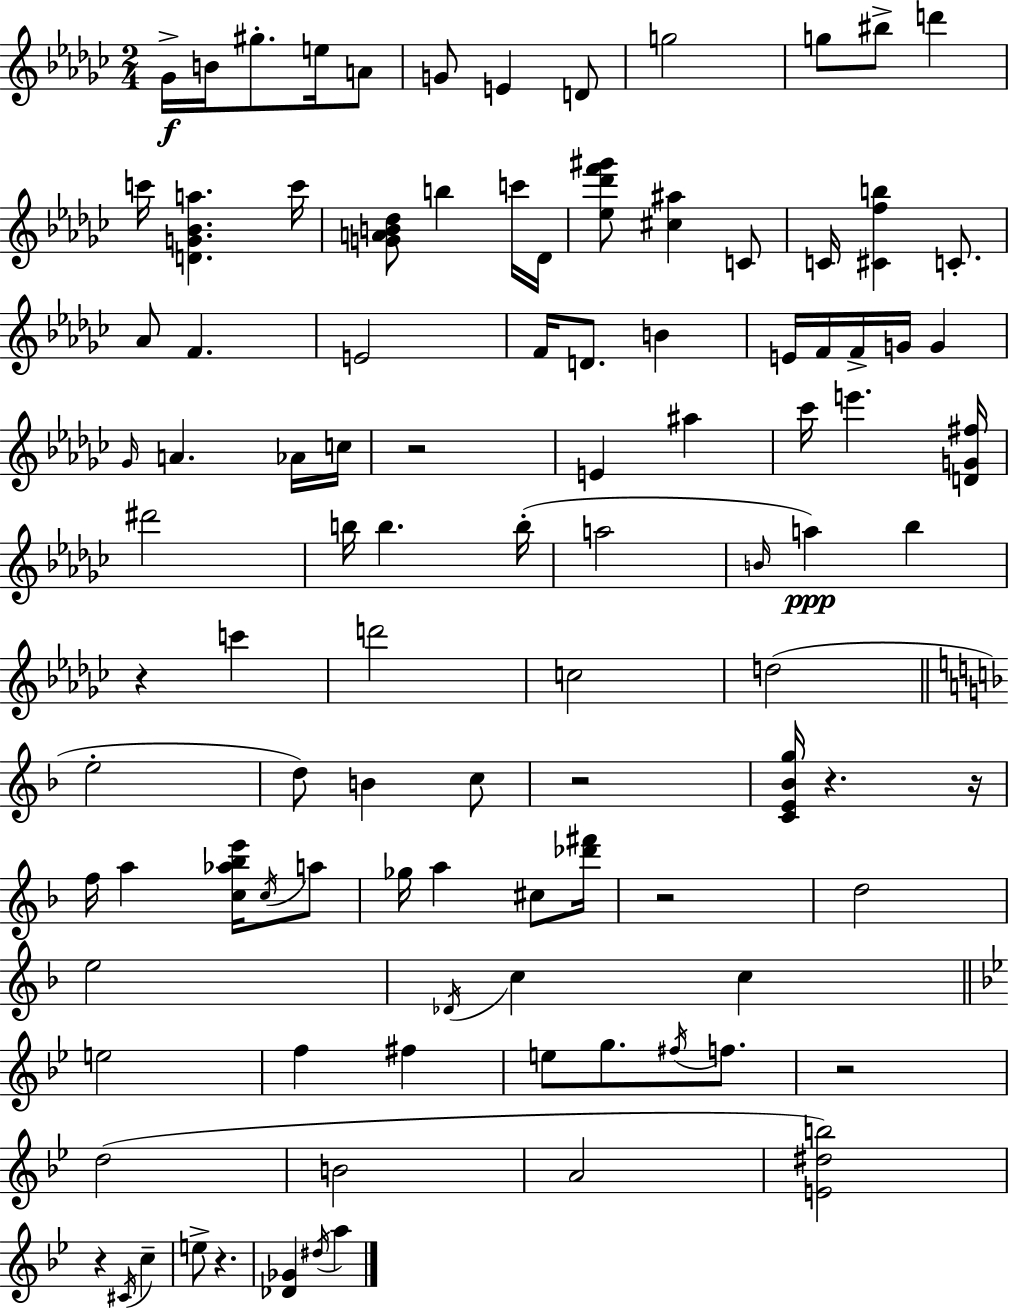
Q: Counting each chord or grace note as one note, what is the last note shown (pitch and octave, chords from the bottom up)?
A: A5